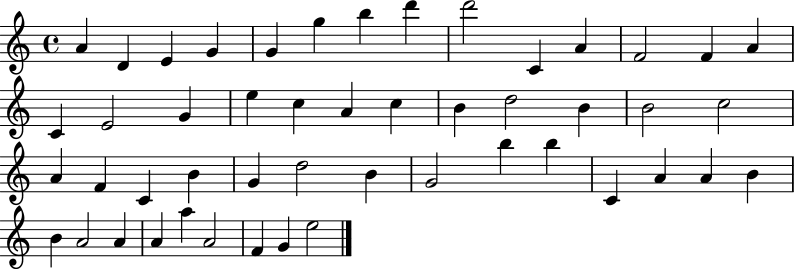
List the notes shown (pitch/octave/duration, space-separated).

A4/q D4/q E4/q G4/q G4/q G5/q B5/q D6/q D6/h C4/q A4/q F4/h F4/q A4/q C4/q E4/h G4/q E5/q C5/q A4/q C5/q B4/q D5/h B4/q B4/h C5/h A4/q F4/q C4/q B4/q G4/q D5/h B4/q G4/h B5/q B5/q C4/q A4/q A4/q B4/q B4/q A4/h A4/q A4/q A5/q A4/h F4/q G4/q E5/h